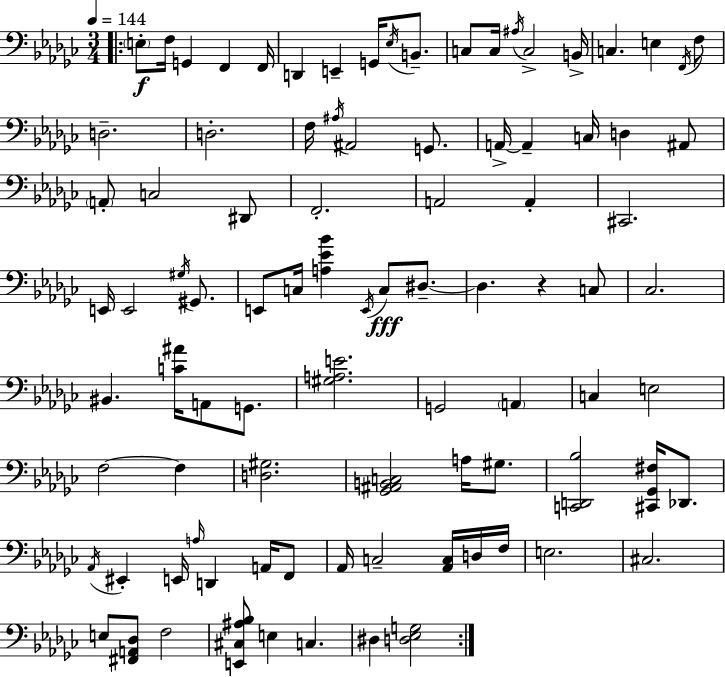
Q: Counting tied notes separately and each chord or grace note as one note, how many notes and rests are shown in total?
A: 91